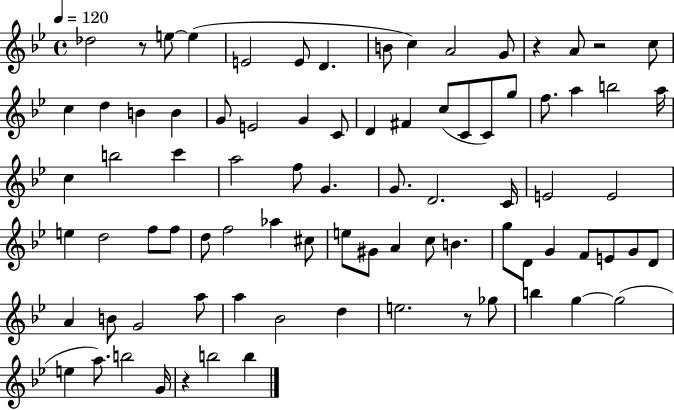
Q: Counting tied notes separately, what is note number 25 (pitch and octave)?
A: C4